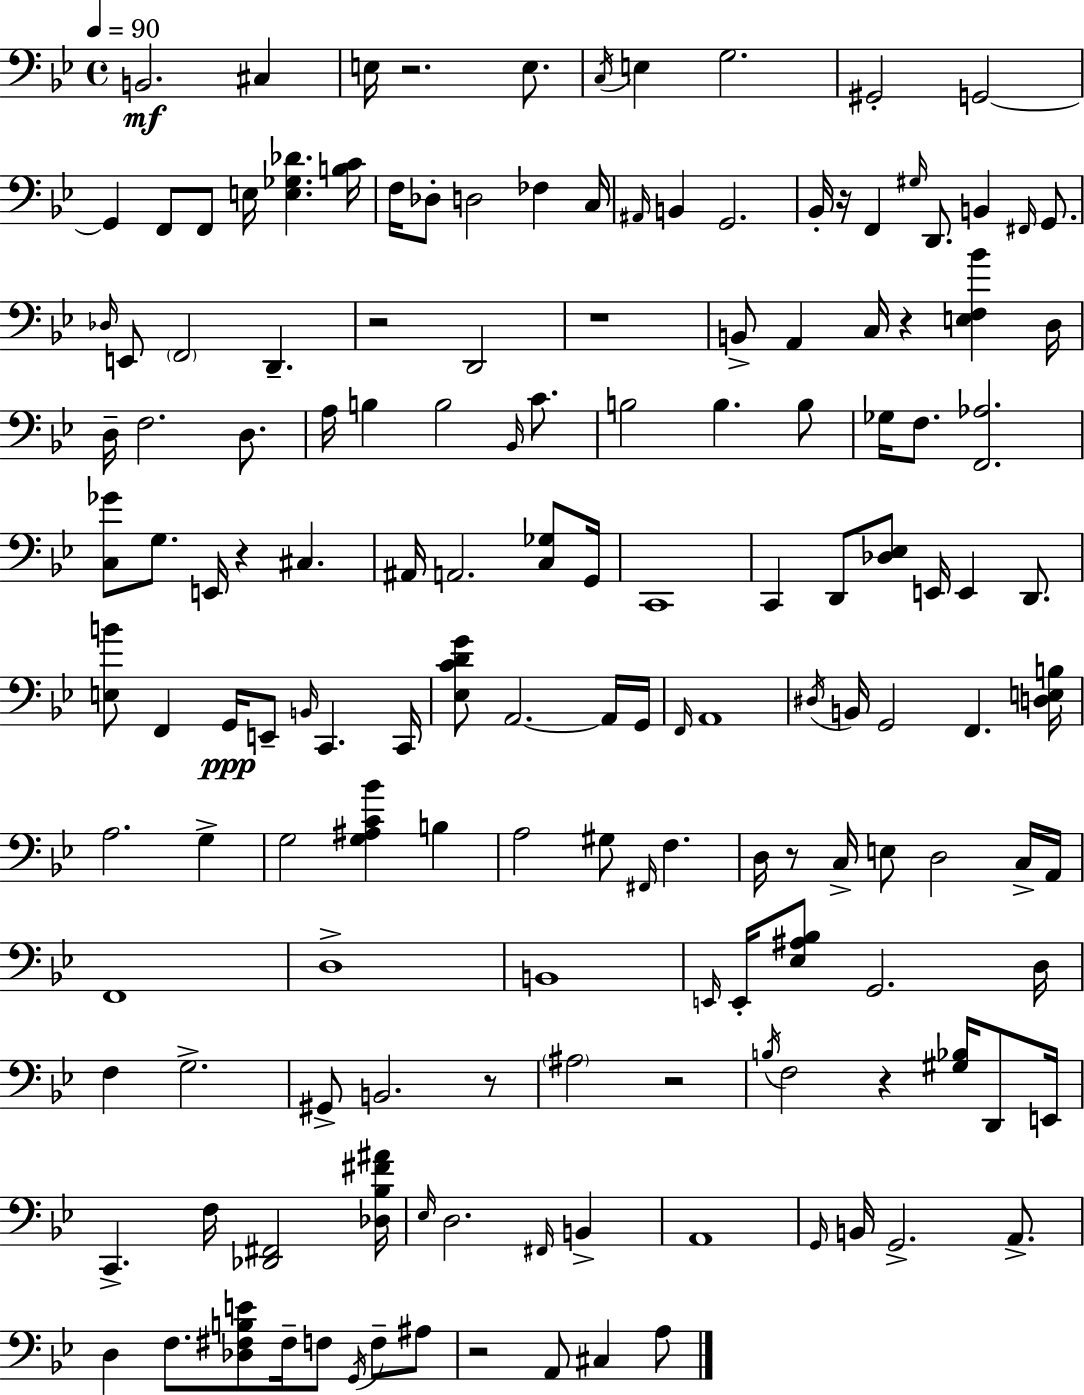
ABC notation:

X:1
T:
M:C
L:1/8
Q:1/4=90
K:Gm clef=bass
!mf!=B,,6 ^C,2 | =E,/2 z6 =E,3/2 | {/C,/2} =E,2 G,6 | .^G,,4 =G,,4- |
G,,2 F,, F,, =E,/2 [=E,_G,_D]3 [=B,C]/2 | F,/2 ._D, =D,4 _F,2 C,/2 | {^A,,/2} =B,,2 G,,6 | .B,,/2 z/2 F,,2 {^G,/2} D,,3/2 =B,,2 {^F,,/2} =G,,3/2 |
{_D,/2} =E,, F,,4 !tenuto!=D,,3 | z4 D,,4 | z8 | !accent!=B,, A,,2 C,/2 z2 [=E,F,_B]2 D,/2 |
!tenuto!D,/2 F,6 D,3/2 | A,/2 =B,2 =B,4 {_B,,/2} C3/2 | =B,4 =B,3 =B, | _G,/2 F,3/2 [F,,_A,]6 |
[C,_G] =G,3/2 =E,,/2 z2 ^C,3 | ^A,,/2 =A,,6 [C,_G,] =G,,/2 | C,,8 | C,,2 D,, [_D,E,] =E,,/2 =E,,2 =D,,3/2 |
[=E,=B] F,,2 !ppp!G,,/2 !tenuto!=E,, {=B,,/2} C,,3 C,,/2 | [E,CDG] A,,6- A,,/2 G,,/2 | {F,,/2} A,,8 | {/^D,/2} =B,,/2 G,,4 F,,3 [=D,=E,=B,]/2 |
A,6 !accent!G,2 | G,4 [G,^A,CB]2 =B,2 | A,4 ^G, {^F,,/2} =F,3 | D,/2 z !accent!C,/2 =E, D,4 !accent!C,/2 A,,/2 |
F,,8 | !accent!D,8 | =B,,8 | {=E,,/2} .=E,,/2 [_E,^A,B,] G,,6 D,/2 |
F,2 !accent!G,6 | !accent!^G,, =B,,6 z | ^A,4 z4 | {/=B,/2} F,4 z2 [^G,_B,]/2 D,, =E,,/2 |
!accent!C,,3 F,/2 [_D,,^F,,]4 [_D,B,^F^A]/2 | {E,/2} D,6 {^F,,/2} !accent!=B,,2 | A,,8 | {G,,/2} =B,,/2 !accent!G,,6 !accent!A,,3/2 |
D,2 F,3/2 [_D,^F,=B,=E] !tenuto!^F,/2 =F, {/G,,/2} !tenuto!=F, ^A, | z4 A,, ^C,2 A, |]